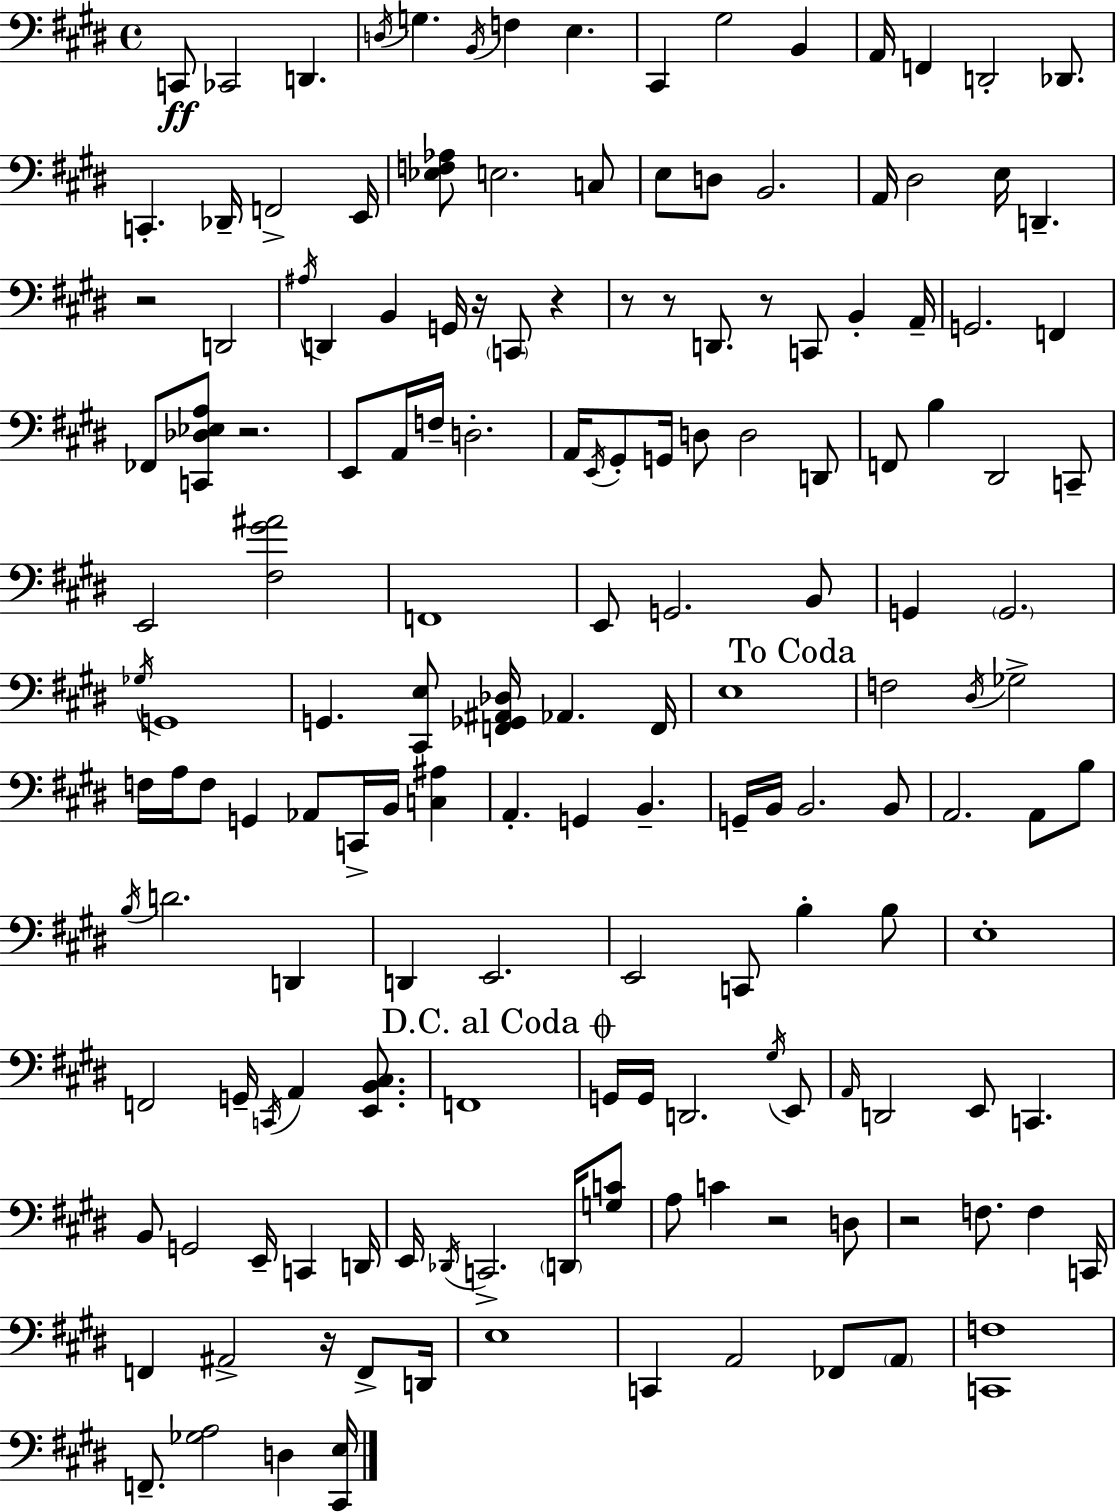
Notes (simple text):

C2/e Cb2/h D2/q. {D3/s} G3/q. {B2/s} F3/q E3/q. C#2/q G#3/h B2/q A2/s F2/q D2/h Db2/e. C2/q. Db2/s F2/h E2/s [Eb3,F3,Ab3]/e E3/h. C3/e E3/e D3/e B2/h. A2/s D#3/h E3/s D2/q. R/h D2/h {A#3/s} D2/q B2/q G2/s R/s C2/e R/q R/e R/e D2/e. R/e C2/e B2/q A2/s G2/h. F2/q Fb2/e [C2,Db3,Eb3,A3]/e R/h. E2/e A2/s F3/s D3/h. A2/s {E2/s} G#2/e G2/s D3/e D3/h D2/e F2/e B3/q D#2/h C2/e E2/h [F#3,G#4,A#4]/h F2/w E2/e G2/h. B2/e G2/q G2/h. {Gb3/s} G2/w G2/q. [C#2,E3]/e [F2,Gb2,A#2,Db3]/s Ab2/q. F2/s E3/w F3/h {D#3/s} Gb3/h F3/s A3/s F3/e G2/q Ab2/e C2/s B2/s [C3,A#3]/q A2/q. G2/q B2/q. G2/s B2/s B2/h. B2/e A2/h. A2/e B3/e {B3/s} D4/h. D2/q D2/q E2/h. E2/h C2/e B3/q B3/e E3/w F2/h G2/s {C2/s} A2/q [E2,B2,C#3]/e. F2/w G2/s G2/s D2/h. {G#3/s} E2/e {A2/s} D2/h E2/e C2/q. B2/e G2/h E2/s C2/q D2/s E2/s {Db2/s} C2/h. D2/s [G3,C4]/e A3/e C4/q R/h D3/e R/h F3/e. F3/q C2/s F2/q A#2/h R/s F2/e D2/s E3/w C2/q A2/h Fb2/e A2/e [C2,F3]/w F2/e. [Gb3,A3]/h D3/q [C#2,E3]/s